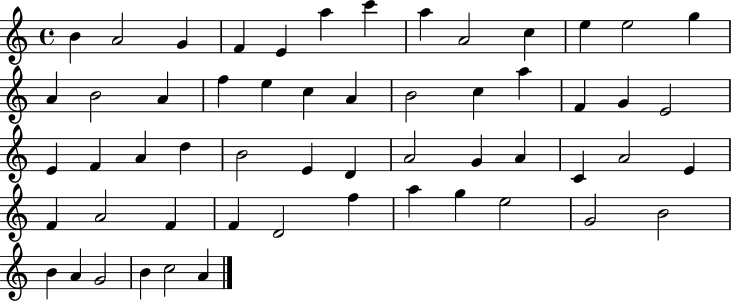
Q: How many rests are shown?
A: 0